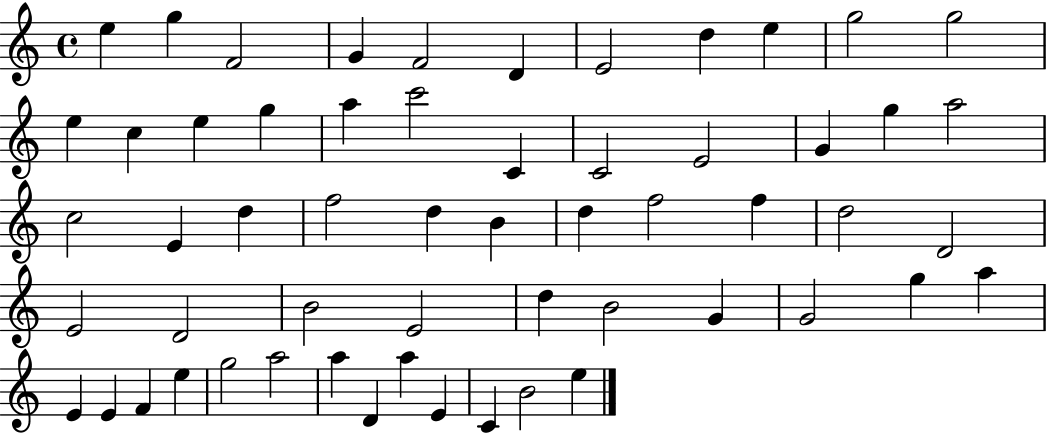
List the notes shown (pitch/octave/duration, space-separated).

E5/q G5/q F4/h G4/q F4/h D4/q E4/h D5/q E5/q G5/h G5/h E5/q C5/q E5/q G5/q A5/q C6/h C4/q C4/h E4/h G4/q G5/q A5/h C5/h E4/q D5/q F5/h D5/q B4/q D5/q F5/h F5/q D5/h D4/h E4/h D4/h B4/h E4/h D5/q B4/h G4/q G4/h G5/q A5/q E4/q E4/q F4/q E5/q G5/h A5/h A5/q D4/q A5/q E4/q C4/q B4/h E5/q